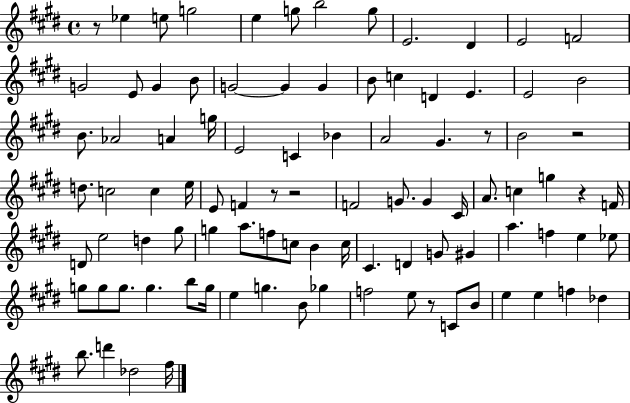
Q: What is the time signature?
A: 4/4